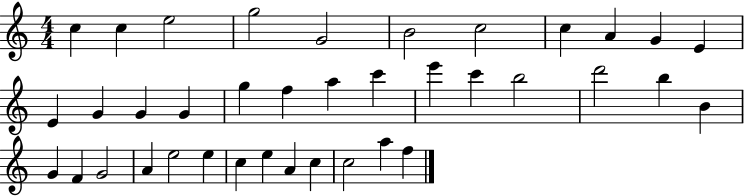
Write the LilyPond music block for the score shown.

{
  \clef treble
  \numericTimeSignature
  \time 4/4
  \key c \major
  c''4 c''4 e''2 | g''2 g'2 | b'2 c''2 | c''4 a'4 g'4 e'4 | \break e'4 g'4 g'4 g'4 | g''4 f''4 a''4 c'''4 | e'''4 c'''4 b''2 | d'''2 b''4 b'4 | \break g'4 f'4 g'2 | a'4 e''2 e''4 | c''4 e''4 a'4 c''4 | c''2 a''4 f''4 | \break \bar "|."
}